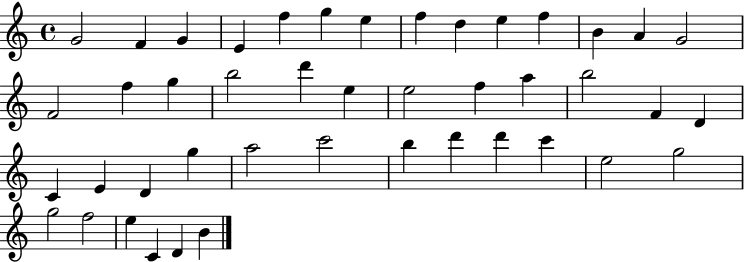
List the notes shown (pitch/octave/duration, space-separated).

G4/h F4/q G4/q E4/q F5/q G5/q E5/q F5/q D5/q E5/q F5/q B4/q A4/q G4/h F4/h F5/q G5/q B5/h D6/q E5/q E5/h F5/q A5/q B5/h F4/q D4/q C4/q E4/q D4/q G5/q A5/h C6/h B5/q D6/q D6/q C6/q E5/h G5/h G5/h F5/h E5/q C4/q D4/q B4/q